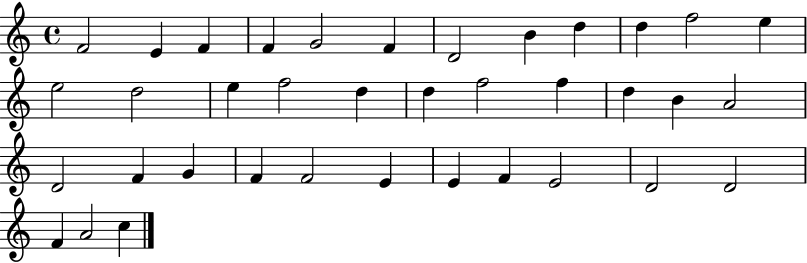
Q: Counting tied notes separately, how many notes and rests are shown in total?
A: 37